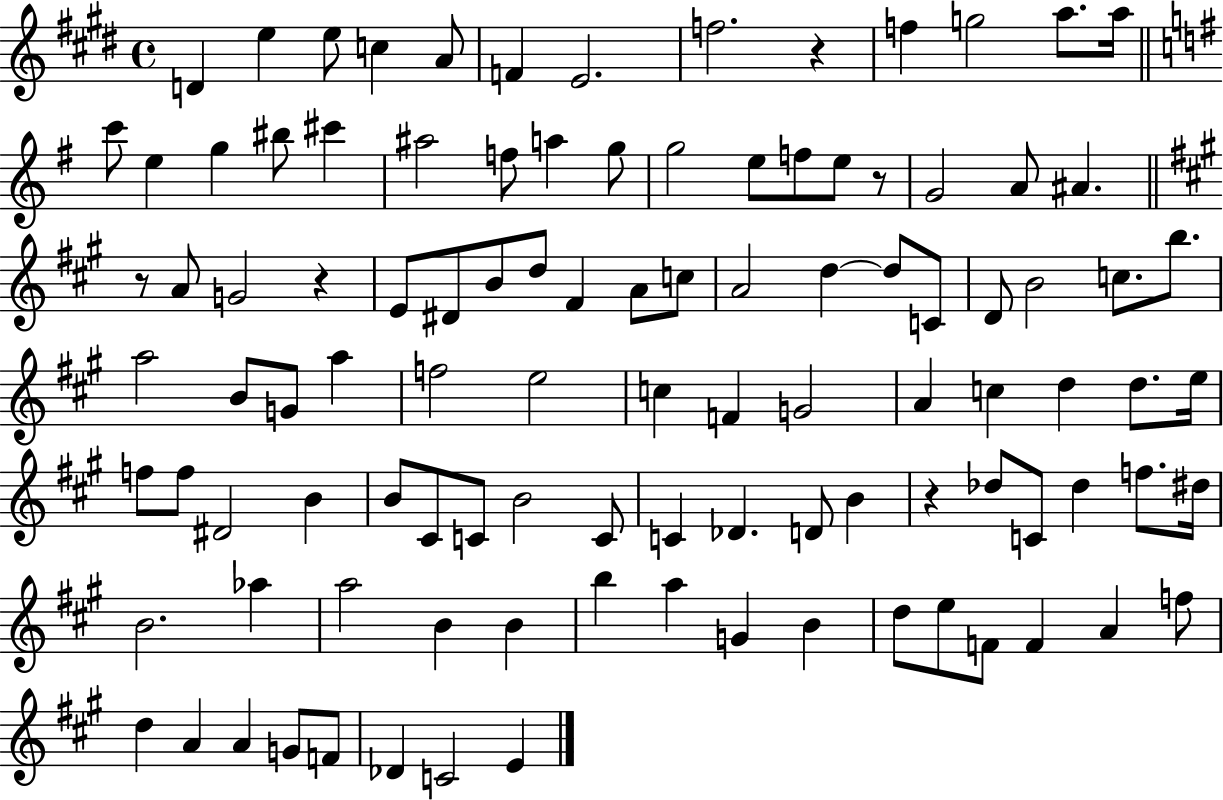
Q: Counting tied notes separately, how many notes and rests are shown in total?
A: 105